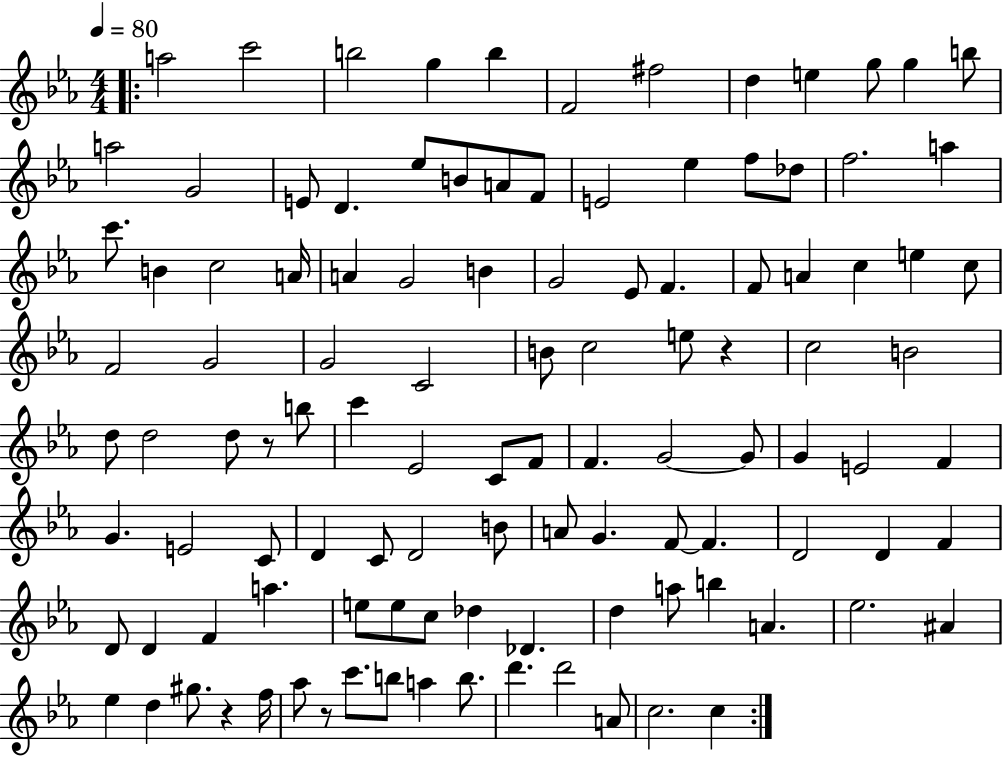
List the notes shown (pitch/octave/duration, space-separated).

A5/h C6/h B5/h G5/q B5/q F4/h F#5/h D5/q E5/q G5/e G5/q B5/e A5/h G4/h E4/e D4/q. Eb5/e B4/e A4/e F4/e E4/h Eb5/q F5/e Db5/e F5/h. A5/q C6/e. B4/q C5/h A4/s A4/q G4/h B4/q G4/h Eb4/e F4/q. F4/e A4/q C5/q E5/q C5/e F4/h G4/h G4/h C4/h B4/e C5/h E5/e R/q C5/h B4/h D5/e D5/h D5/e R/e B5/e C6/q Eb4/h C4/e F4/e F4/q. G4/h G4/e G4/q E4/h F4/q G4/q. E4/h C4/e D4/q C4/e D4/h B4/e A4/e G4/q. F4/e F4/q. D4/h D4/q F4/q D4/e D4/q F4/q A5/q. E5/e E5/e C5/e Db5/q Db4/q. D5/q A5/e B5/q A4/q. Eb5/h. A#4/q Eb5/q D5/q G#5/e. R/q F5/s Ab5/e R/e C6/e. B5/e A5/q B5/e. D6/q. D6/h A4/e C5/h. C5/q